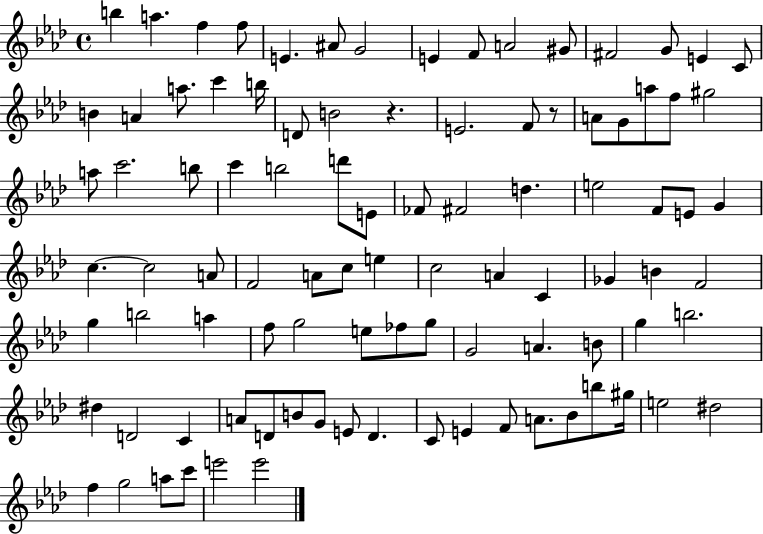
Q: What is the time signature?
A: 4/4